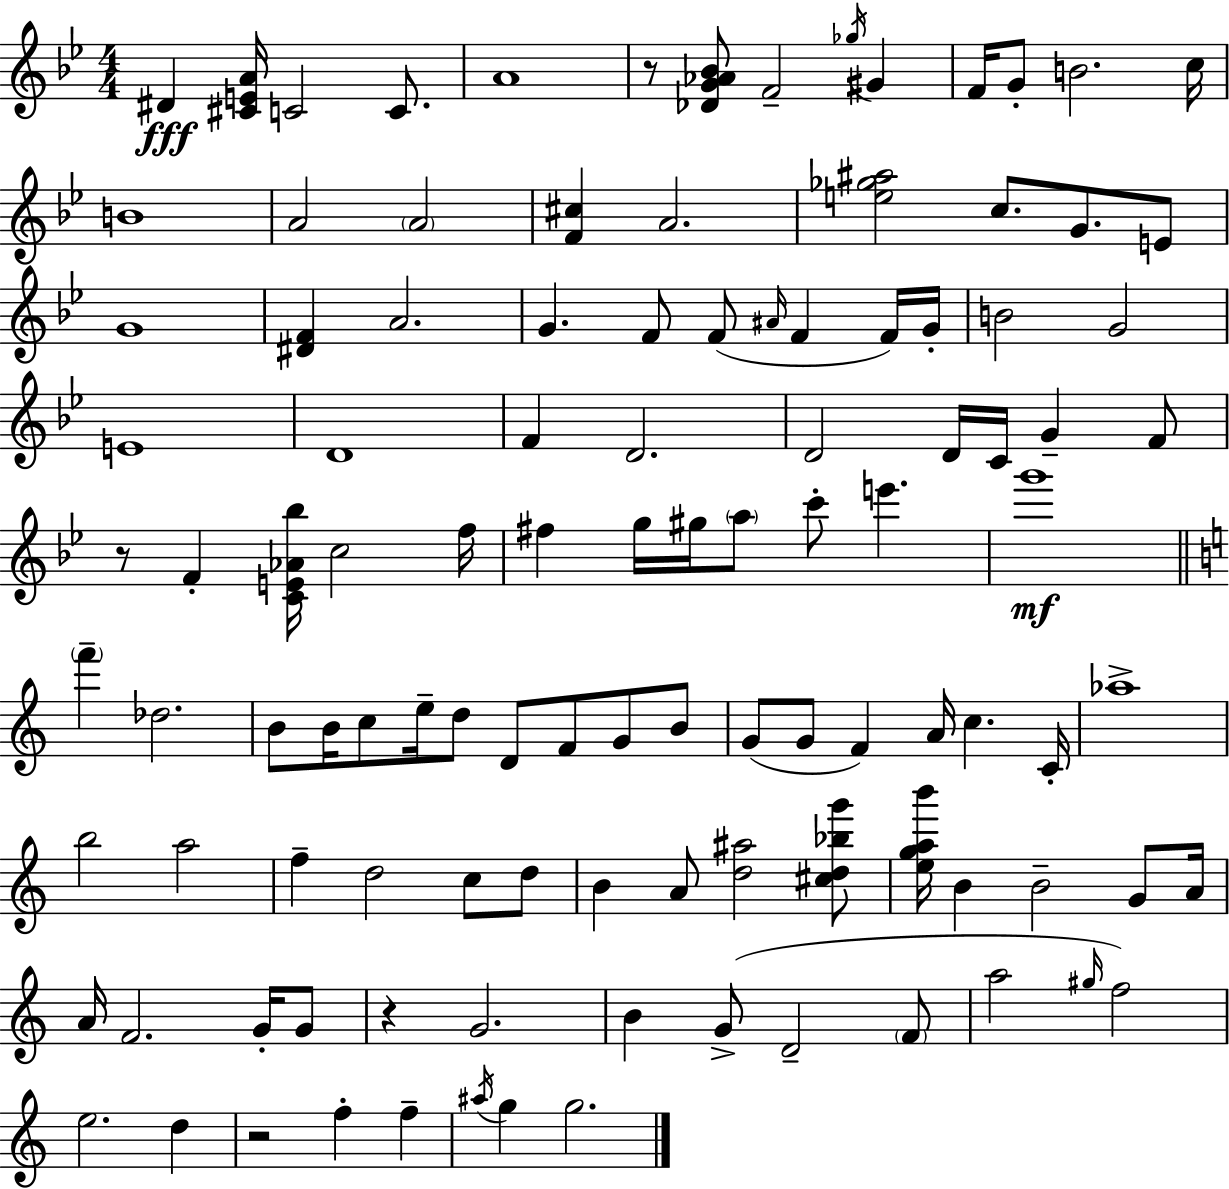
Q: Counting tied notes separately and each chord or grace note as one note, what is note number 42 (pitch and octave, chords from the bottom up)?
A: G4